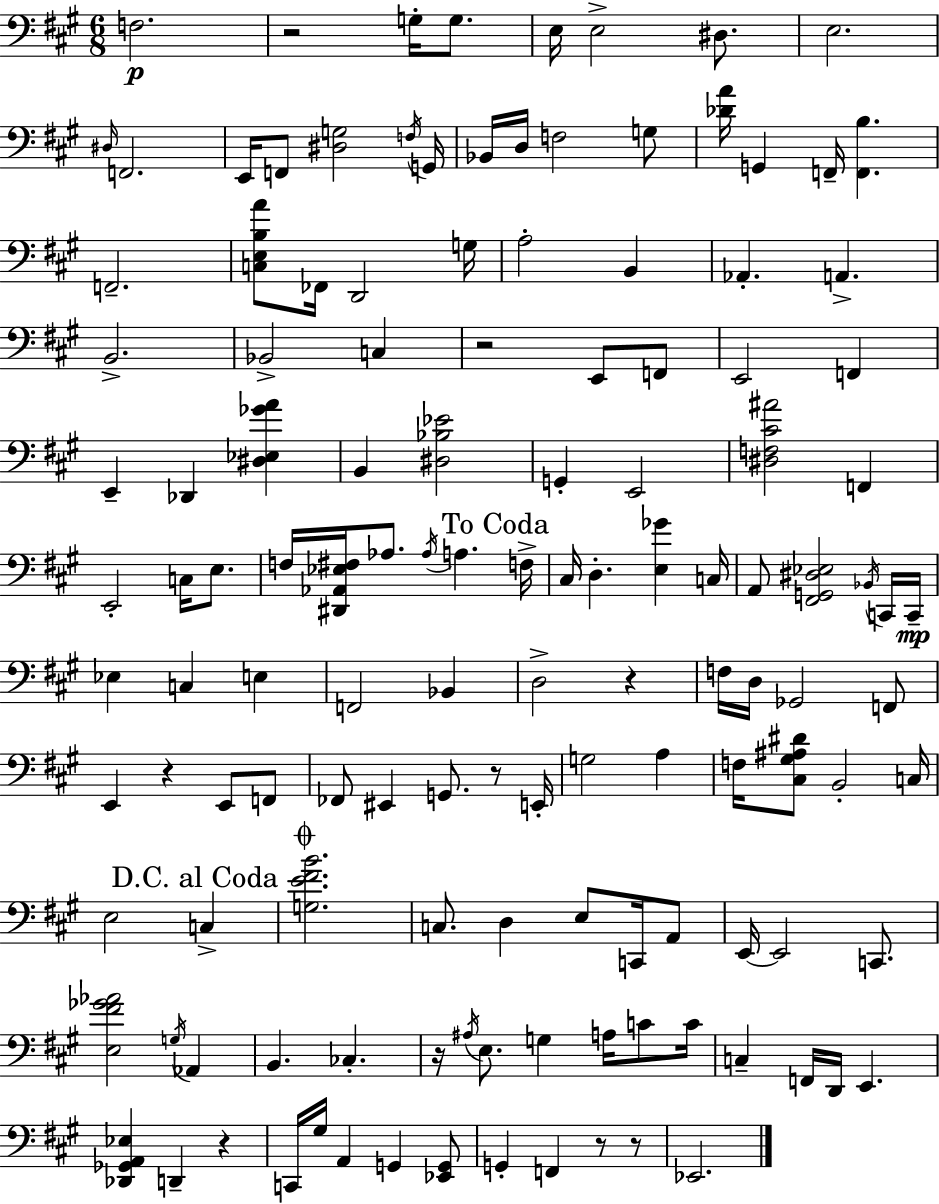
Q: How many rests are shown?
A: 9